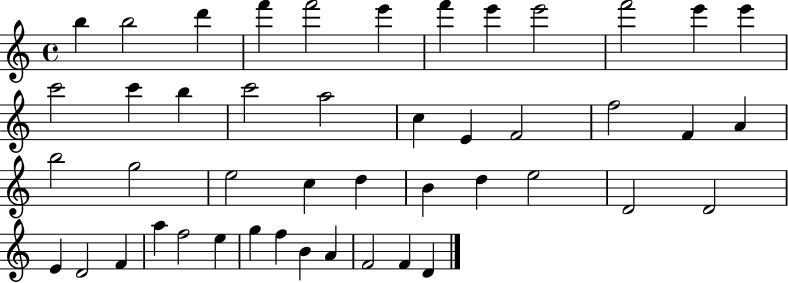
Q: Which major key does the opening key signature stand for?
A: C major